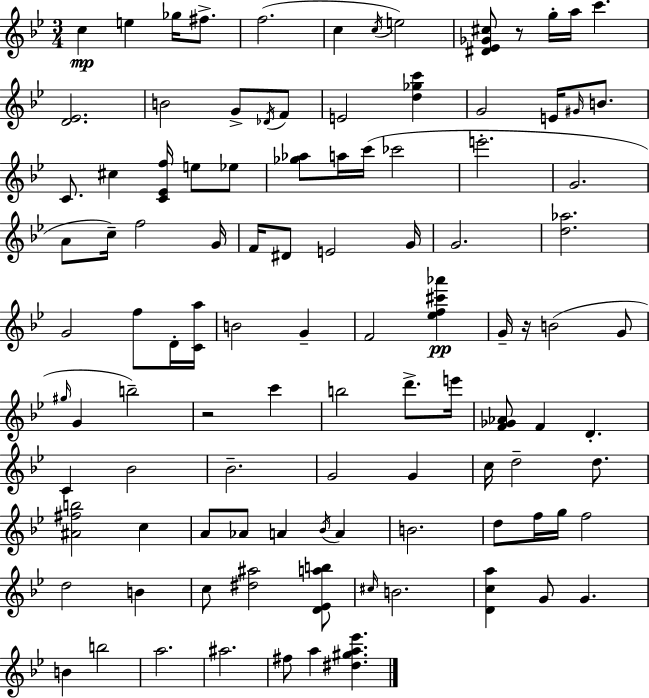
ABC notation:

X:1
T:
M:3/4
L:1/8
K:Bb
!mp!c2 =e2 _g/2 !accent!^f3/2 | (f6 | c2 {/c/2} =e4) | [^DE_G^c] z .=g/2 a/2 =c'3 |
[DE]6 | =B4 !accent!G {/_D/2} F | =E4 [d_gc']2 | G4 =E/2 {^G/2} =B3/2 |
C3/2 ^c2 [=CEf]/2 =e _e | [_g_a] =a/2 (c'/2 _c'4 | .=e'6 | G6 |
A !tenuto!c/2) f4 G/2 | F/2 ^D =E4 G/2 | G6 | [d_a]6 |
G4 f .D/2 [Ca]/2 | =B4 !tenuto!G2 | F4 !pp![ef^c'_a']2 | !tenuto!G/2 z/2 (=B4 G |
{^g/2} =G2 !tenuto!=b4) | z4 c'2 | =b4 !accent!d'3/2 =e'/2 | [F_G_A] F2 .D3 |
C2 B4 | !tenuto!B6 | G4 G2 | c/2 !tenuto!d4 d3/2 |
[^A^f=b]4 c2 | A _A =A2 {/B/2} =A2 | =B6 | d f/2 g/2 f4 |
d4 =B2 | c [^d^a]4 [=DE=a=b] | {^c/2} =B6 | [Dca]2 G G3 |
=B2 =b4 | a6 | ^a6 | ^f a2 [^d^gae']3 |]